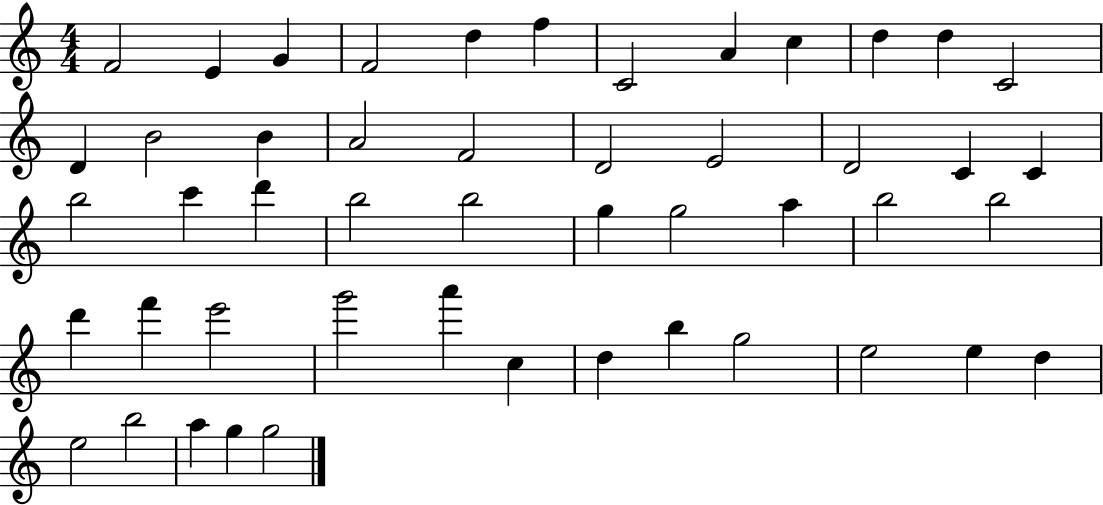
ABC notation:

X:1
T:
M:4/4
L:1/8
K:C
F4 E2 G2 | F4 d2 f2 | C4 A2 c2 | d2 d2 C4 |
D2 B4 B2 | A4 F4 | D4 E4 | D4 C2 C2 |
b4 c'2 d'2 | b4 b4 | g2 g4 a2 | b4 b4 |
d'2 f'2 e'4 | g'4 a'2 c2 | d2 b2 g4 | e4 e2 d2 |
e4 b4 | a2 g2 g4 |]